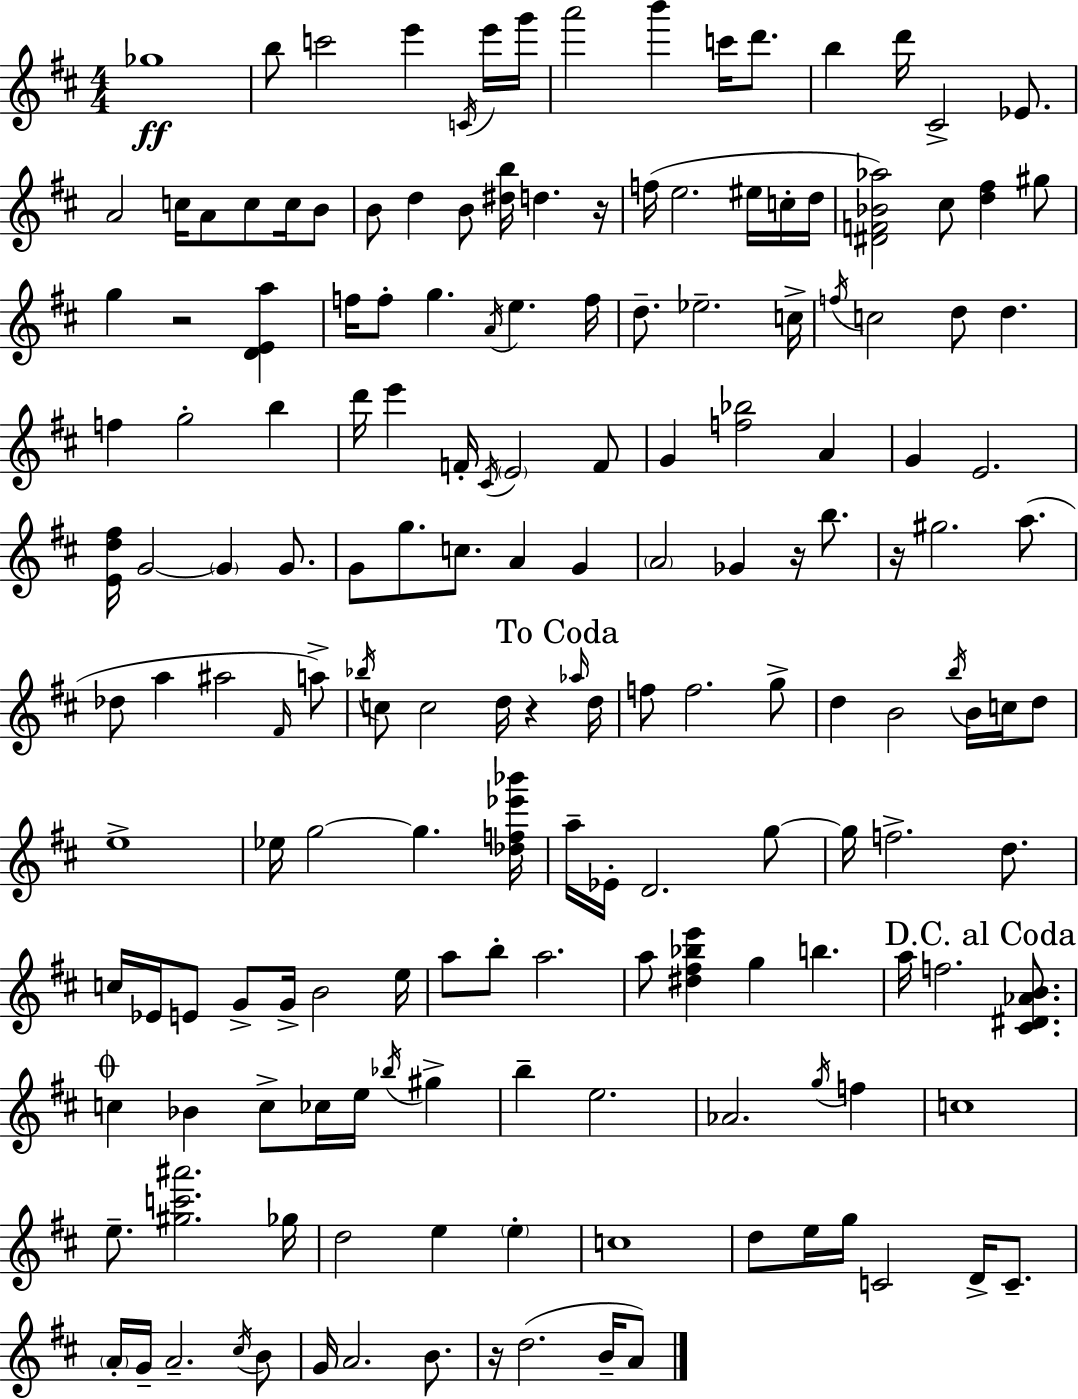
X:1
T:
M:4/4
L:1/8
K:D
!ff!_g8 | b =c'4 e'2 {/=C/2} e'/2 g'/2 | a'4 b'2 =c'/2 d'3/2 | b2 d'/2 !accent!C4 _E3/2 |
A4 =c/2 A =c =c/2 B | B d2 B [^db]/2 =d3 z/2 | (=f/2 e6 ^e/2 .=c/2 d/2 | [^D=F_B_a]4) c [=d^f]2 ^g |
g2 z4 [DEa]2 | =f/2 .=f g3 {/A/2} e3 =f/2 | !tenuto!d3/2 !tenuto!_e6 !accent!=c/2 | {/=f/2} =c4 d d3 |
=f2 .g4 b2 | d'/2 e'2 .=F/2 {/C/2} E4 =F | G2 [=f_b]4 A2 | G2 E6 |
[Edf]/2 G4- G2 G3/2 | G g3/2 =c3/2 A2 G2 | A4 _G2 z/2 b3/2 | z/2 ^g6 (a3/2 |
_d a2 ^a4 {F/2} !accent!=a) | {/_b/2} =c =c4 d/2 z2 {_a/2} d/2 "^To Coda"| =f =f6 !accent!g | d2 B4 {/b/2} B/2 =c/2 d |
!accent!e8 | _e/2 g4- g3 [_d=f_e'_b']/2 | !tenuto!a/2 ._E/2 D6 g- | g/2 !accent!=f6 d3/2 |
=c/2 _E/2 =E !accent!G !accent!G/2 B4 =e/2 | a .b a6 | a [^df_be']2 g2 =b3 | a/2 =f6 [C^D_AB]3/2 "^D.C. al Coda"|
!coda!=c2 _B2 !accent!=c _c/2 e/2 {/_b/2} !accent!^g2 | !tenuto!b2 e6 | _A6 {/g/2} =f2 | =c8 |
!tenuto!e3/2 [^g=c'^a']6 _g/2 | d4 e2 .e2 | =c8 | d e/2 g/2 =C4 !accent!D/2 !tenuto!=C3/2 |
.A/2 !tenuto!G/2 !tenuto!A6 {/c/2} B | G/2 A6 B3/2 | z/2 (d6 !tenuto!B/2 A) |]